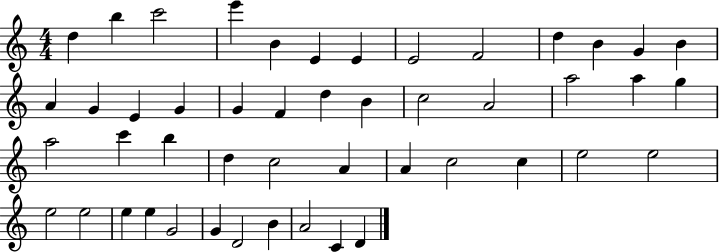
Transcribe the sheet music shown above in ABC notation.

X:1
T:
M:4/4
L:1/8
K:C
d2 b2 c'4 | e'2 B2 E2 E2 | E4 F4 | d2 B2 G2 B2 |
A2 G2 E2 G2 | G2 F2 d2 B2 | c4 A4 | a4 a2 g2 |
a4 c'2 b2 | d2 c4 A2 | A2 c4 c2 | e4 e4 |
e4 e4 | e2 e2 G4 | G2 D4 B2 | A4 C2 D2 |]